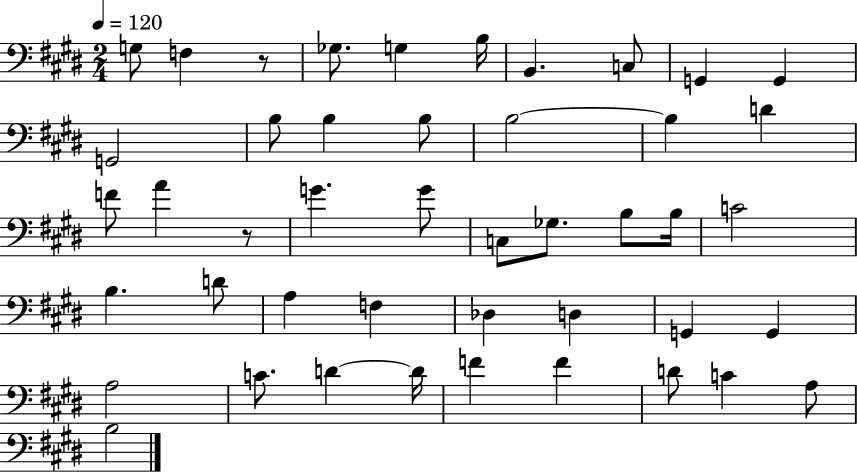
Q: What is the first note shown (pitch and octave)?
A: G3